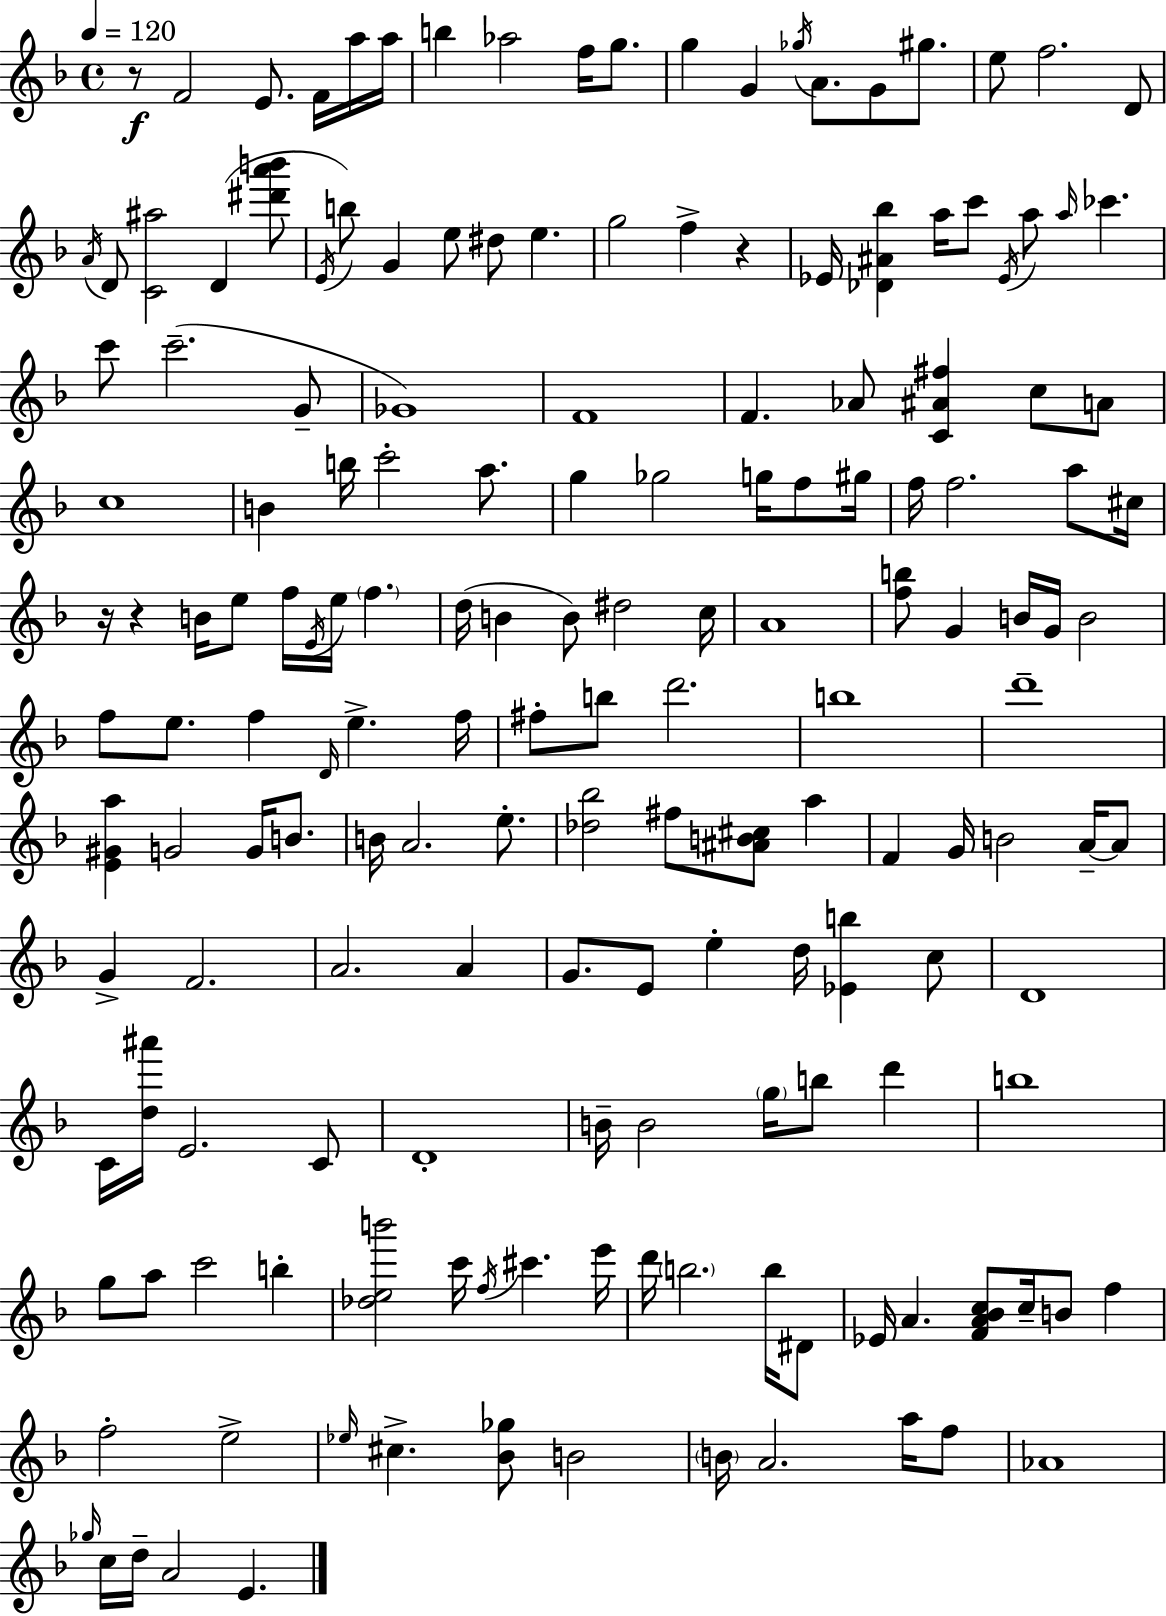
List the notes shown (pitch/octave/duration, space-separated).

R/e F4/h E4/e. F4/s A5/s A5/s B5/q Ab5/h F5/s G5/e. G5/q G4/q {Gb5/s} A4/e. G4/e G#5/e. E5/e F5/h. D4/e {A4/s} D4/e [C4,A#5]/h D4/q [D#6,A6,B6]/e {E4/s} B5/e G4/q E5/e D#5/e E5/q. G5/h F5/q R/q Eb4/s [Db4,A#4,Bb5]/q A5/s C6/e {Eb4/s} A5/e {A5/s} Cb6/q. C6/e C6/h. G4/e Gb4/w F4/w F4/q. Ab4/e [C4,A#4,F#5]/q C5/e A4/e C5/w B4/q B5/s C6/h A5/e. G5/q Gb5/h G5/s F5/e G#5/s F5/s F5/h. A5/e C#5/s R/s R/q B4/s E5/e F5/s {E4/s} E5/s F5/q. D5/s B4/q B4/e D#5/h C5/s A4/w [F5,B5]/e G4/q B4/s G4/s B4/h F5/e E5/e. F5/q {D4/s} E5/q. F5/s F#5/e B5/e D6/h. B5/w D6/w [E4,G#4,A5]/q G4/h G4/s B4/e. B4/s A4/h. E5/e. [Db5,Bb5]/h F#5/e [A#4,B4,C#5]/e A5/q F4/q G4/s B4/h A4/s A4/e G4/q F4/h. A4/h. A4/q G4/e. E4/e E5/q D5/s [Eb4,B5]/q C5/e D4/w C4/s [D5,A#6]/s E4/h. C4/e D4/w B4/s B4/h G5/s B5/e D6/q B5/w G5/e A5/e C6/h B5/q [Db5,E5,B6]/h C6/s {F5/s} C#6/q. E6/s D6/s B5/h. B5/s D#4/e Eb4/s A4/q. [F4,A4,Bb4,C5]/e C5/s B4/e F5/q F5/h E5/h {Eb5/s} C#5/q. [Bb4,Gb5]/e B4/h B4/s A4/h. A5/s F5/e Ab4/w {Gb5/s} C5/s D5/s A4/h E4/q.